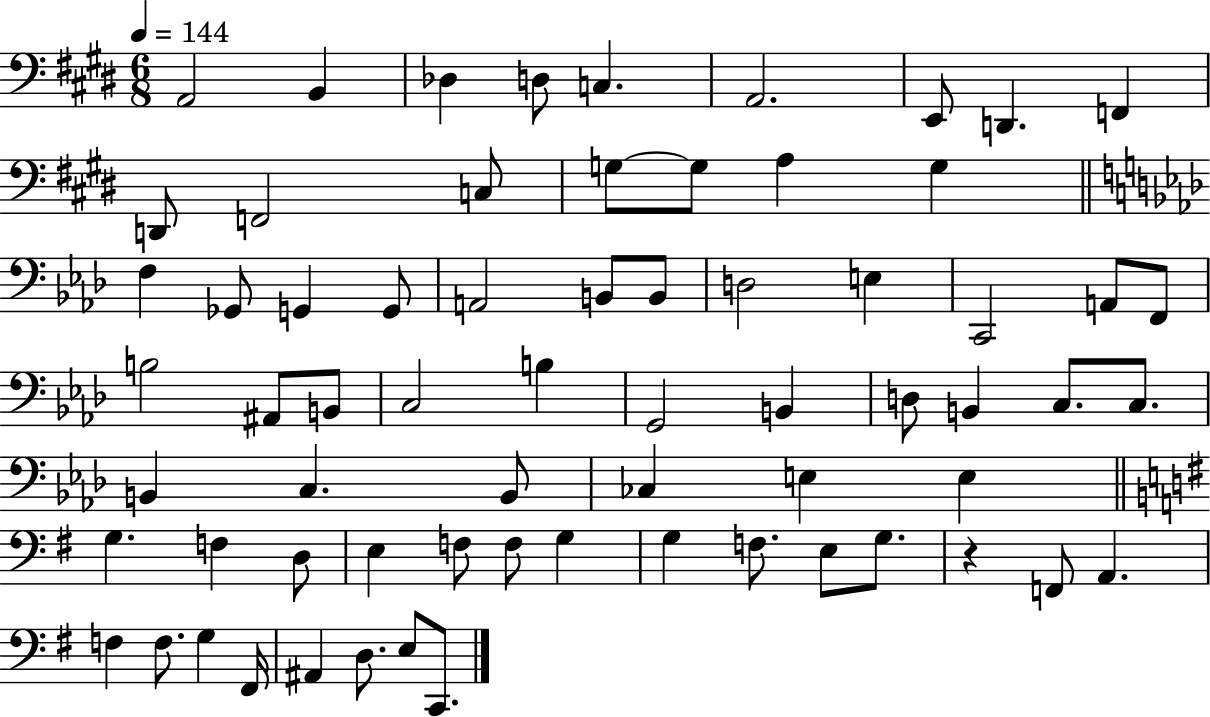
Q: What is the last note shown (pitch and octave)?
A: C2